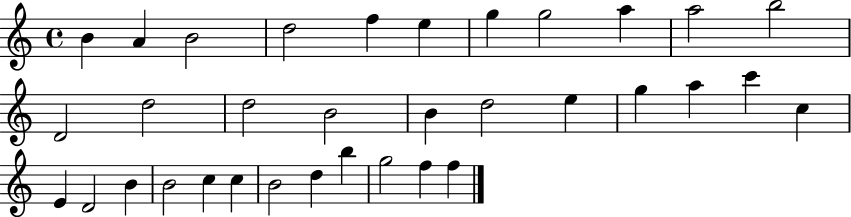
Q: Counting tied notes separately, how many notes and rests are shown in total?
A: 34